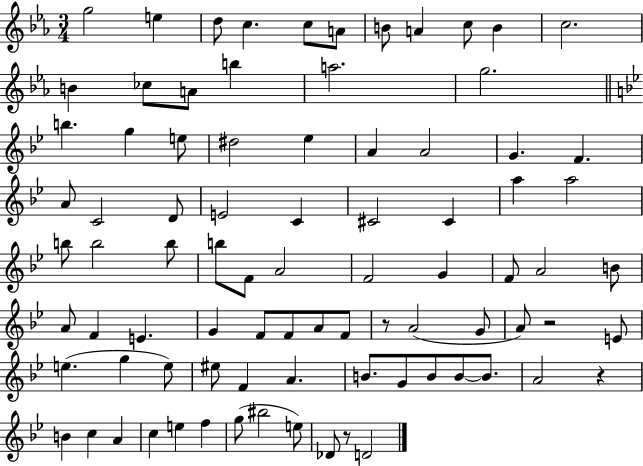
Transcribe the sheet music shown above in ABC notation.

X:1
T:
M:3/4
L:1/8
K:Eb
g4 =e2 | d c3 c =A | =B =A2 c =B2 | c6 |
=B2 _c =A =b2 | =a6 | g6 ||
K:Bb
=b3 g2 =e | ^d4 e2 | A2 A4 | G3 F3 |
A C4 D | =E4 C2 | ^C4 ^C2 | a2 a4 |
=b =b4 =b | =b F A4 | F4 G2 | F A4 =B |
A F2 =E3 | G2 F F A F | z (A4 G | A) z4 =E |
(=e3 g2 =e) | ^e F2 A3 | =B3/2 G =B =B- =B3/2 | A4 z2 |
=B2 c2 A2 | c2 =e2 f2 | (g ^b4 =e) | _D z =D4 |]